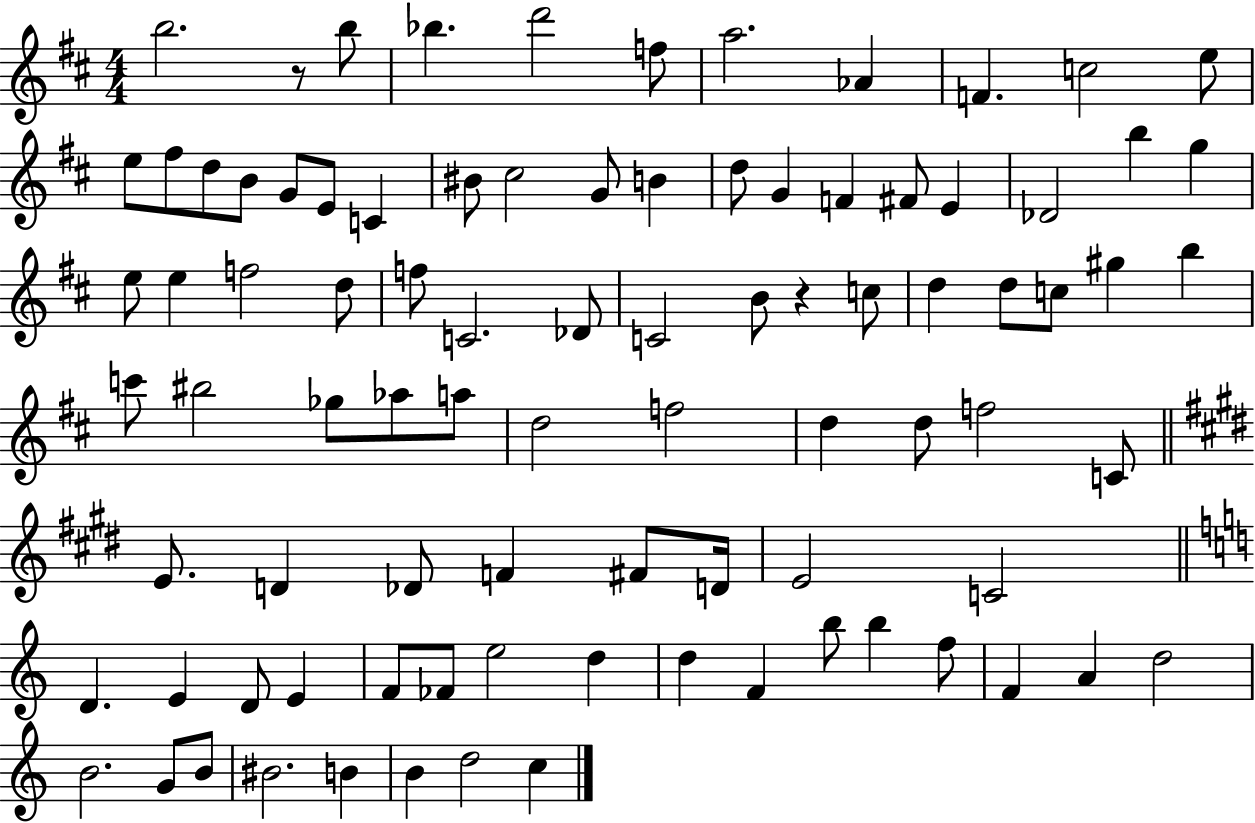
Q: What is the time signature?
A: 4/4